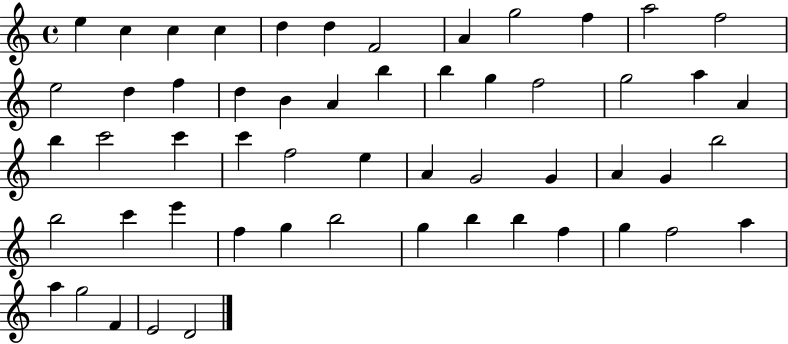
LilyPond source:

{
  \clef treble
  \time 4/4
  \defaultTimeSignature
  \key c \major
  e''4 c''4 c''4 c''4 | d''4 d''4 f'2 | a'4 g''2 f''4 | a''2 f''2 | \break e''2 d''4 f''4 | d''4 b'4 a'4 b''4 | b''4 g''4 f''2 | g''2 a''4 a'4 | \break b''4 c'''2 c'''4 | c'''4 f''2 e''4 | a'4 g'2 g'4 | a'4 g'4 b''2 | \break b''2 c'''4 e'''4 | f''4 g''4 b''2 | g''4 b''4 b''4 f''4 | g''4 f''2 a''4 | \break a''4 g''2 f'4 | e'2 d'2 | \bar "|."
}